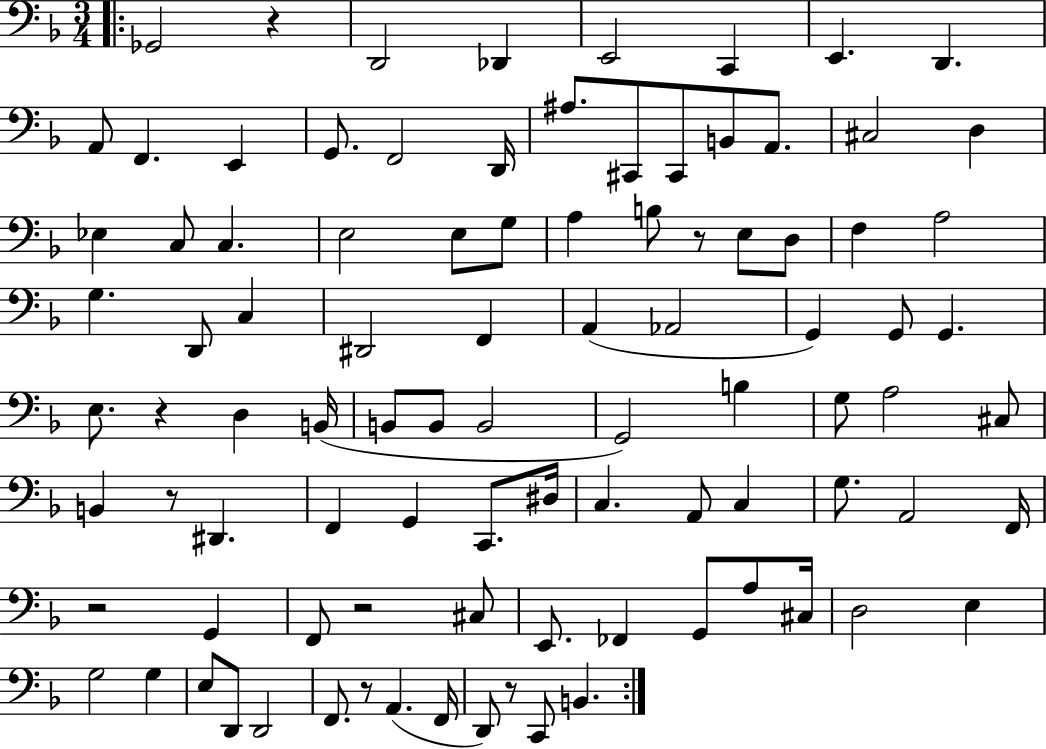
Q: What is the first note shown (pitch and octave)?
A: Gb2